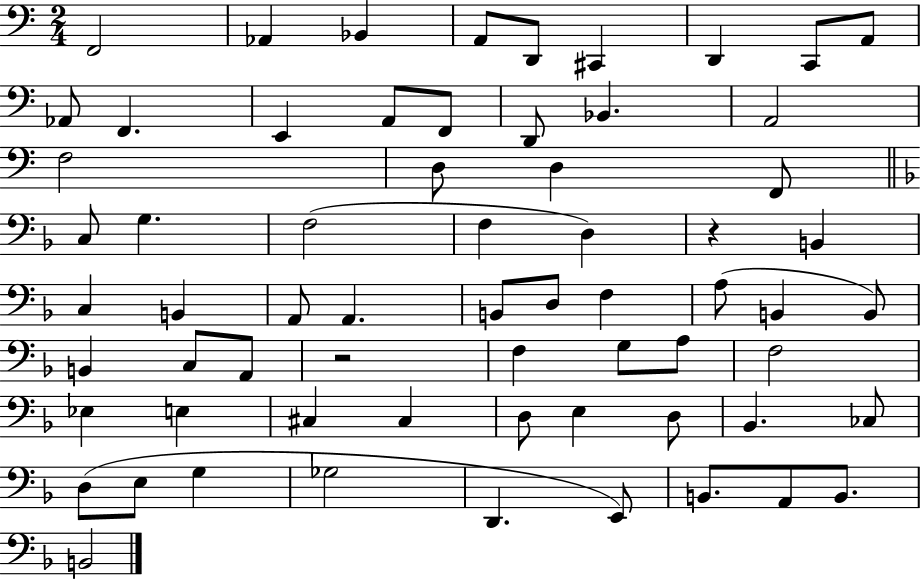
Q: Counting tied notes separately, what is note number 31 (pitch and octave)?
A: A2